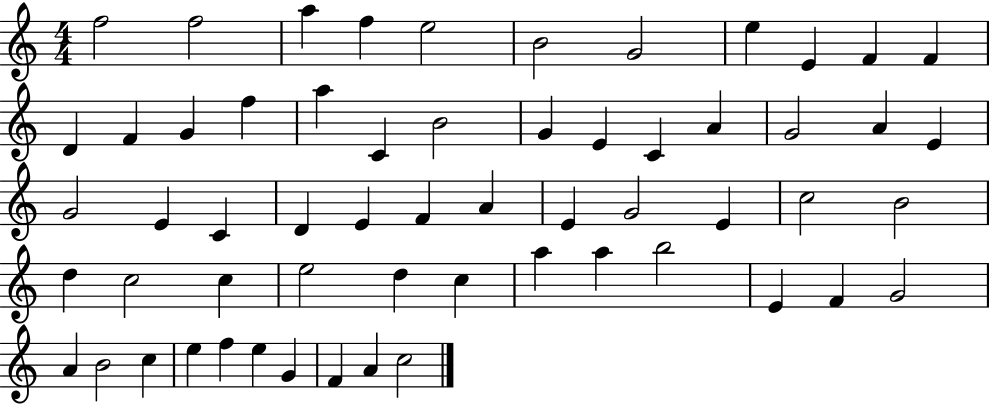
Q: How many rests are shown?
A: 0